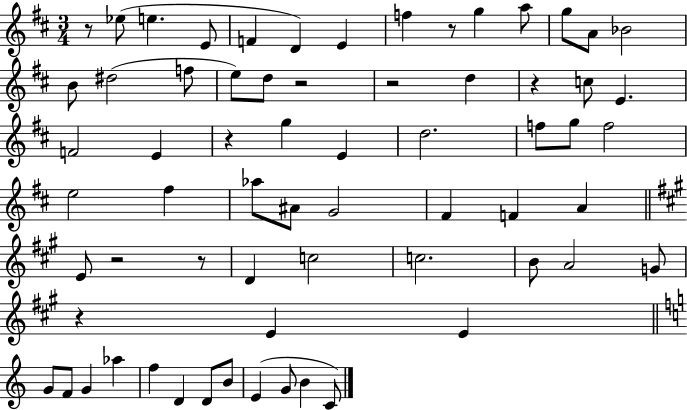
{
  \clef treble
  \numericTimeSignature
  \time 3/4
  \key d \major
  r8 ees''8( e''4. e'8 | f'4 d'4) e'4 | f''4 r8 g''4 a''8 | g''8 a'8 bes'2 | \break b'8 dis''2( f''8 | e''8) d''8 r2 | r2 d''4 | r4 c''8 e'4. | \break f'2 e'4 | r4 g''4 e'4 | d''2. | f''8 g''8 f''2 | \break e''2 fis''4 | aes''8 ais'8 g'2 | fis'4 f'4 a'4 | \bar "||" \break \key a \major e'8 r2 r8 | d'4 c''2 | c''2. | b'8 a'2 g'8 | \break r4 e'4 e'4 | \bar "||" \break \key c \major g'8 f'8 g'4 aes''4 | f''4 d'4 d'8 b'8 | e'4( g'8 b'4 c'8) | \bar "|."
}